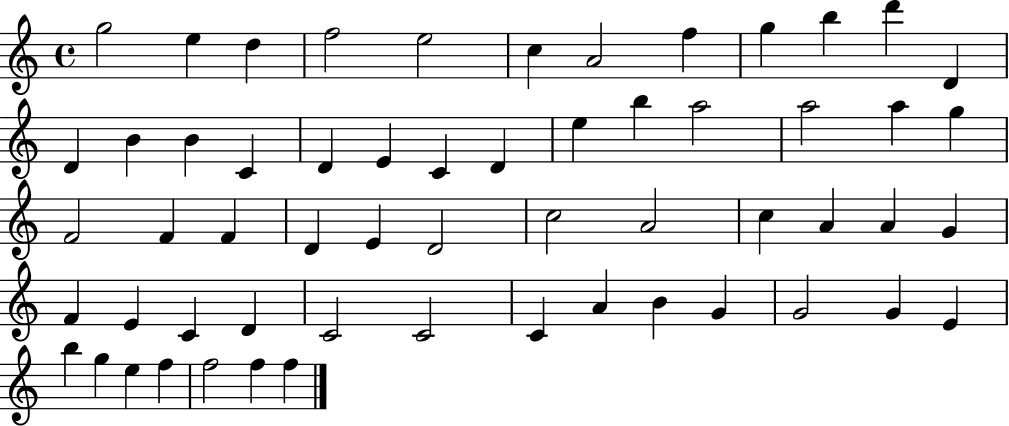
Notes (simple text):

G5/h E5/q D5/q F5/h E5/h C5/q A4/h F5/q G5/q B5/q D6/q D4/q D4/q B4/q B4/q C4/q D4/q E4/q C4/q D4/q E5/q B5/q A5/h A5/h A5/q G5/q F4/h F4/q F4/q D4/q E4/q D4/h C5/h A4/h C5/q A4/q A4/q G4/q F4/q E4/q C4/q D4/q C4/h C4/h C4/q A4/q B4/q G4/q G4/h G4/q E4/q B5/q G5/q E5/q F5/q F5/h F5/q F5/q